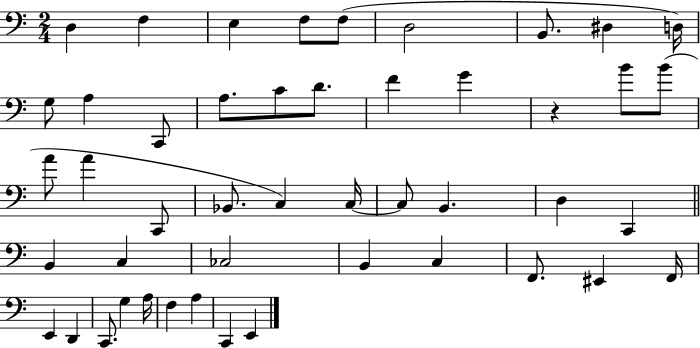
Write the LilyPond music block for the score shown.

{
  \clef bass
  \numericTimeSignature
  \time 2/4
  \key c \major
  d4 f4 | e4 f8 f8( | d2 | b,8. dis4 d16) | \break g8 a4 c,8 | a8. c'8 d'8. | f'4 g'4 | r4 b'8 b'8( | \break a'8 a'4 c,8 | bes,8. c4) c16~ | c8 b,4. | d4 c,4 | \break \bar "||" \break \key a \minor b,4 c4 | ces2 | b,4 c4 | f,8. eis,4 f,16 | \break e,4 d,4 | c,8. g4 a16 | f4 a4 | c,4 e,4 | \break \bar "|."
}